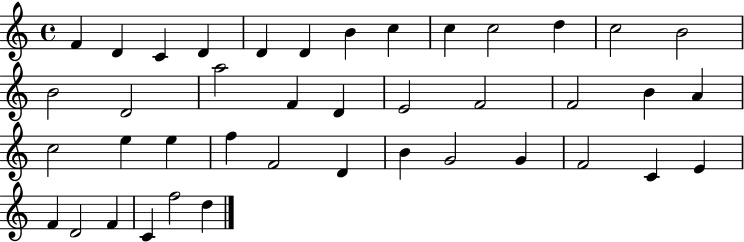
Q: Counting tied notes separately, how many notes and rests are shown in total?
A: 41